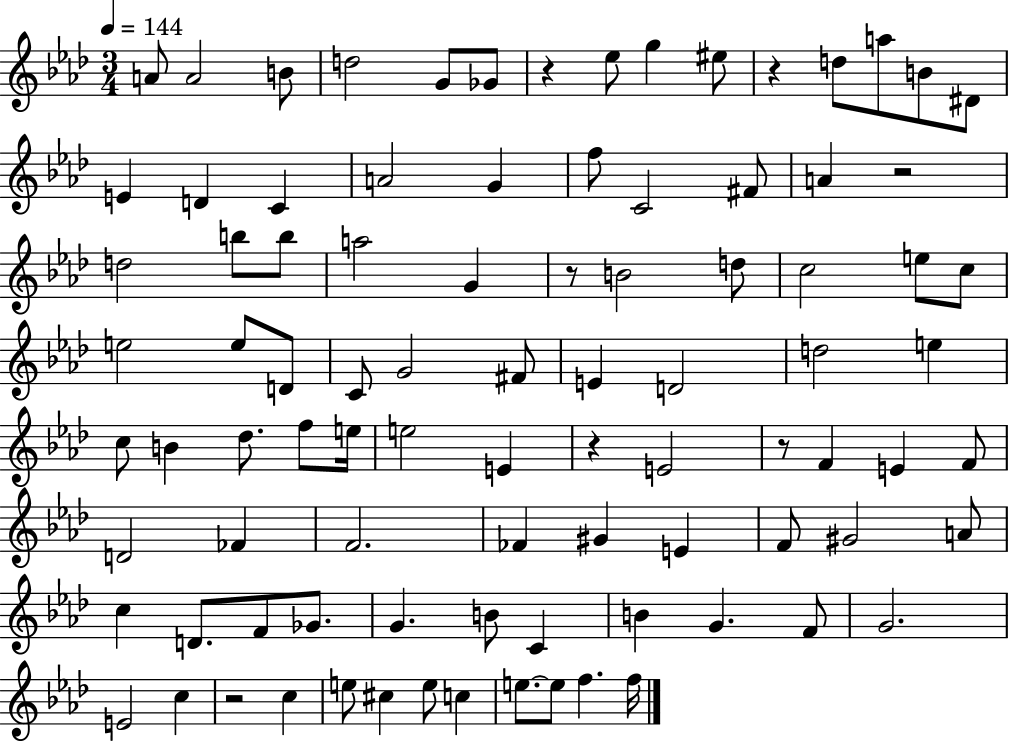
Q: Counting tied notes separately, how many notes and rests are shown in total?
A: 91